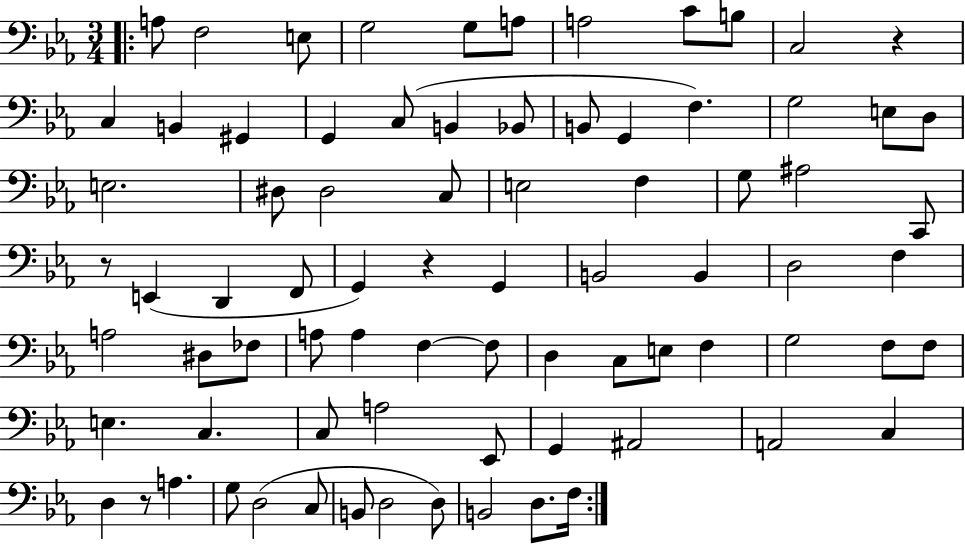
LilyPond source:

{
  \clef bass
  \numericTimeSignature
  \time 3/4
  \key ees \major
  \repeat volta 2 { \bar ".|:" a8 f2 e8 | g2 g8 a8 | a2 c'8 b8 | c2 r4 | \break c4 b,4 gis,4 | g,4 c8( b,4 bes,8 | b,8 g,4 f4.) | g2 e8 d8 | \break e2. | dis8 dis2 c8 | e2 f4 | g8 ais2 c,8 | \break r8 e,4( d,4 f,8 | g,4) r4 g,4 | b,2 b,4 | d2 f4 | \break a2 dis8 fes8 | a8 a4 f4~ f8 | d4 c8 e8 f4 | g2 f8 f8 | \break e4. c4. | c8 a2 ees,8 | g,4 ais,2 | a,2 c4 | \break d4 r8 a4. | g8 d2( c8 | b,8 d2 d8) | b,2 d8. f16 | \break }
}